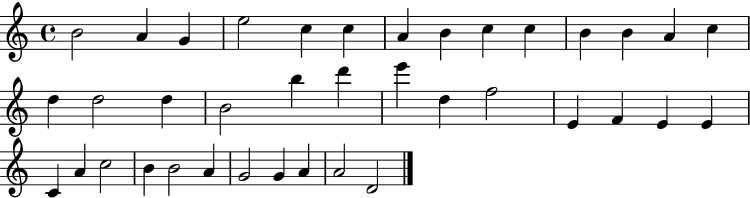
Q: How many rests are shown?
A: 0